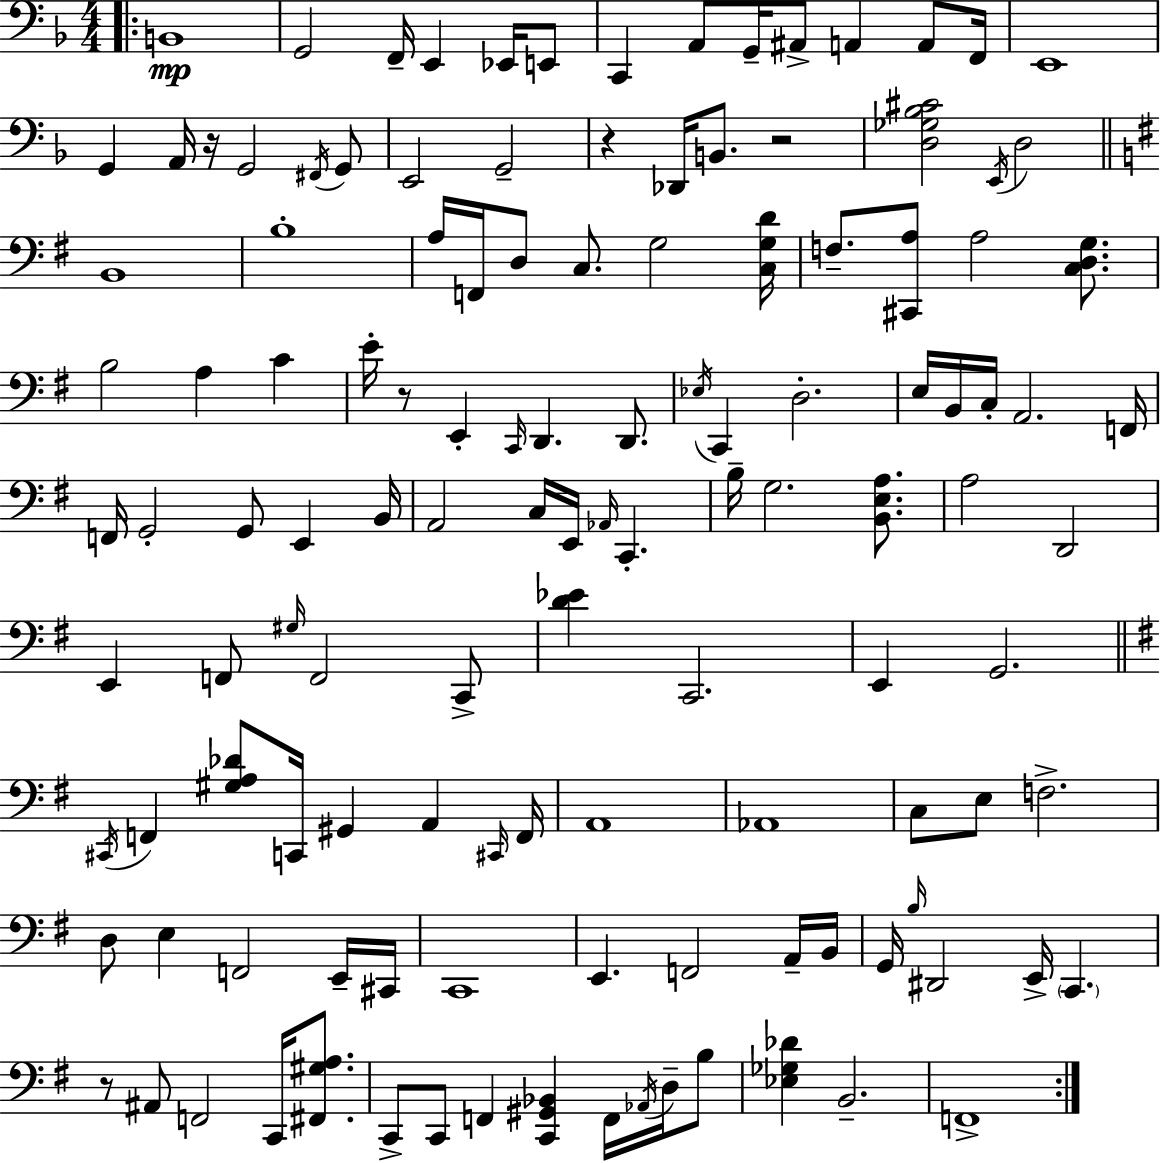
B2/w G2/h F2/s E2/q Eb2/s E2/e C2/q A2/e G2/s A#2/e A2/q A2/e F2/s E2/w G2/q A2/s R/s G2/h {F#2/s} G2/e E2/h G2/h R/q Db2/s B2/e. R/h [D3,Gb3,Bb3,C#4]/h {E2/s} D3/h B2/w B3/w A3/s F2/s D3/e C3/e. G3/h [C3,G3,D4]/s F3/e. [C#2,A3]/e A3/h [C3,D3,G3]/e. B3/h A3/q C4/q E4/s R/e E2/q {C2/s} D2/q. D2/e. {Eb3/s} C2/q D3/h. E3/s B2/s C3/s A2/h. F2/s F2/s G2/h G2/e E2/q B2/s A2/h C3/s E2/s {Ab2/s} C2/q. B3/s G3/h. [B2,E3,A3]/e. A3/h D2/h E2/q F2/e {G#3/s} F2/h C2/e [D4,Eb4]/q C2/h. E2/q G2/h. {C#2/s} F2/q [G#3,A3,Db4]/e C2/s G#2/q A2/q {C#2/s} F2/s A2/w Ab2/w C3/e E3/e F3/h. D3/e E3/q F2/h E2/s C#2/s C2/w E2/q. F2/h A2/s B2/s G2/s {B3/s} D#2/h E2/s C2/q. R/e A#2/e F2/h C2/s [F#2,G#3,A3]/e. C2/e C2/e F2/q [C2,G#2,Bb2]/q F2/s {Ab2/s} D3/s B3/e [Eb3,Gb3,Db4]/q B2/h. F2/w